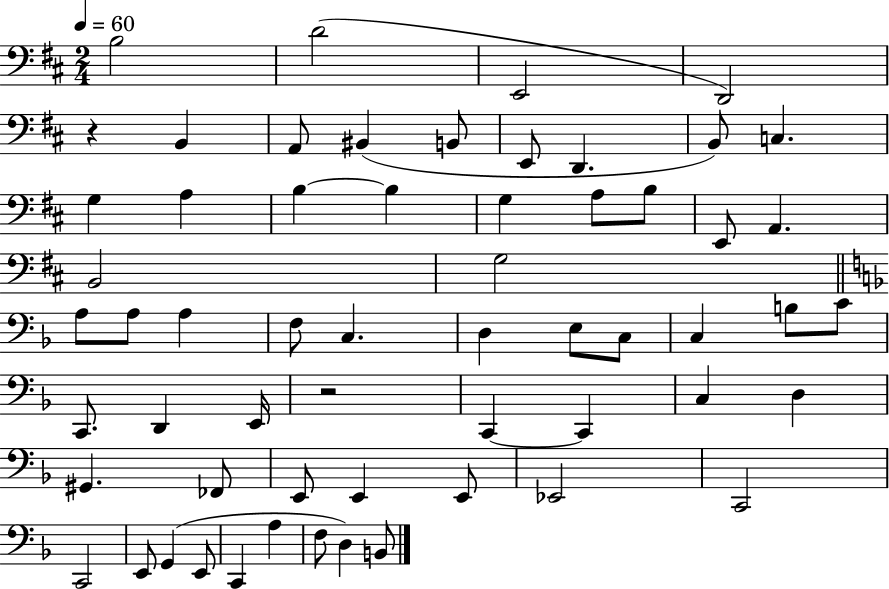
X:1
T:
M:2/4
L:1/8
Q:1/4=60
K:D clef=bass
B,4 | (D4 | E,,4 | D,,4) |
z2 B,,2 | A,, (^B,,2 =B,, | E,, D,,3 | B,,) =C,3 |
G,2 A,2 | B,2- B,2 | G,2 A, B, | E,, A,,3 |
B,,4 | G,4 ||
K:F clef=bass
A, A, A,2 | F, C,3 | D,2 E, C, | C,2 =B, C |
C,,3/2 D,,2 E,,/2 | z4 | C,,2- C,,2 | C,2 D,2 |
^G,,3 _F,, | E,, E,,2 E,, | _E,,4 | C,,4 |
C,,4 | E,, (G,,2 E,, | C,,2 A,2 | F, D,2) =B,, |]